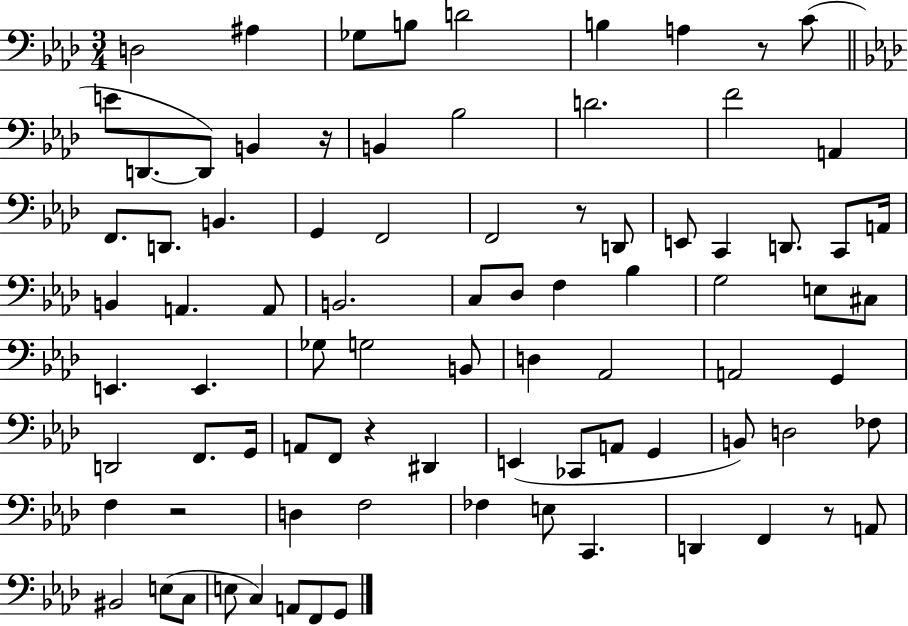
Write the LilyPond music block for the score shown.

{
  \clef bass
  \numericTimeSignature
  \time 3/4
  \key aes \major
  d2 ais4 | ges8 b8 d'2 | b4 a4 r8 c'8( | \bar "||" \break \key aes \major e'8 d,8.~ d,8) b,4 r16 | b,4 bes2 | d'2. | f'2 a,4 | \break f,8. d,8. b,4. | g,4 f,2 | f,2 r8 d,8 | e,8 c,4 d,8. c,8 a,16 | \break b,4 a,4. a,8 | b,2. | c8 des8 f4 bes4 | g2 e8 cis8 | \break e,4. e,4. | ges8 g2 b,8 | d4 aes,2 | a,2 g,4 | \break d,2 f,8. g,16 | a,8 f,8 r4 dis,4 | e,4( ces,8 a,8 g,4 | b,8) d2 fes8 | \break f4 r2 | d4 f2 | fes4 e8 c,4. | d,4 f,4 r8 a,8 | \break bis,2 e8( c8 | e8 c4) a,8 f,8 g,8 | \bar "|."
}